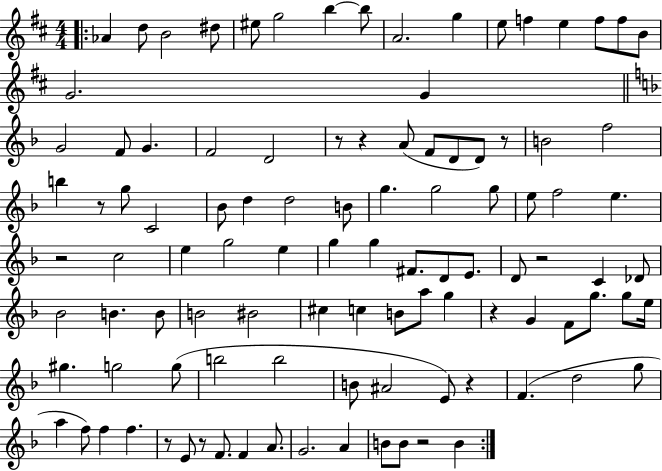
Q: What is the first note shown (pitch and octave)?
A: Ab4